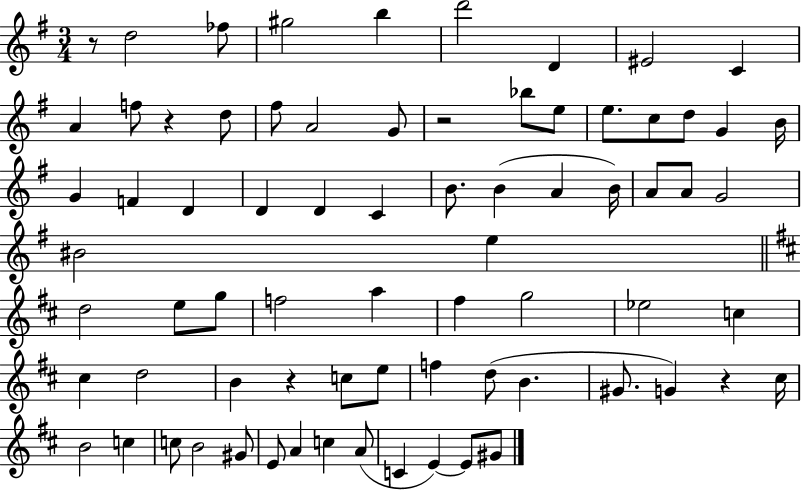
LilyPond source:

{
  \clef treble
  \numericTimeSignature
  \time 3/4
  \key g \major
  r8 d''2 fes''8 | gis''2 b''4 | d'''2 d'4 | eis'2 c'4 | \break a'4 f''8 r4 d''8 | fis''8 a'2 g'8 | r2 bes''8 e''8 | e''8. c''8 d''8 g'4 b'16 | \break g'4 f'4 d'4 | d'4 d'4 c'4 | b'8. b'4( a'4 b'16) | a'8 a'8 g'2 | \break bis'2 e''4 | \bar "||" \break \key b \minor d''2 e''8 g''8 | f''2 a''4 | fis''4 g''2 | ees''2 c''4 | \break cis''4 d''2 | b'4 r4 c''8 e''8 | f''4 d''8( b'4. | gis'8. g'4) r4 cis''16 | \break b'2 c''4 | c''8 b'2 gis'8 | e'8 a'4 c''4 a'8( | c'4 e'4~) e'8 gis'8 | \break \bar "|."
}